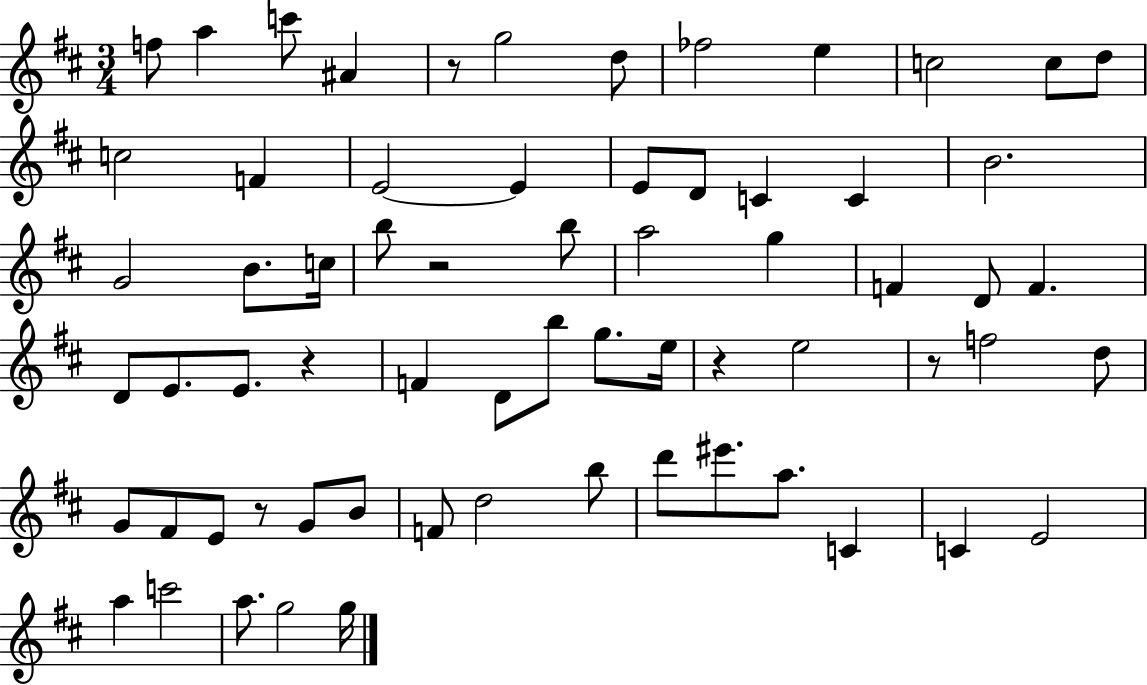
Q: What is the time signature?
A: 3/4